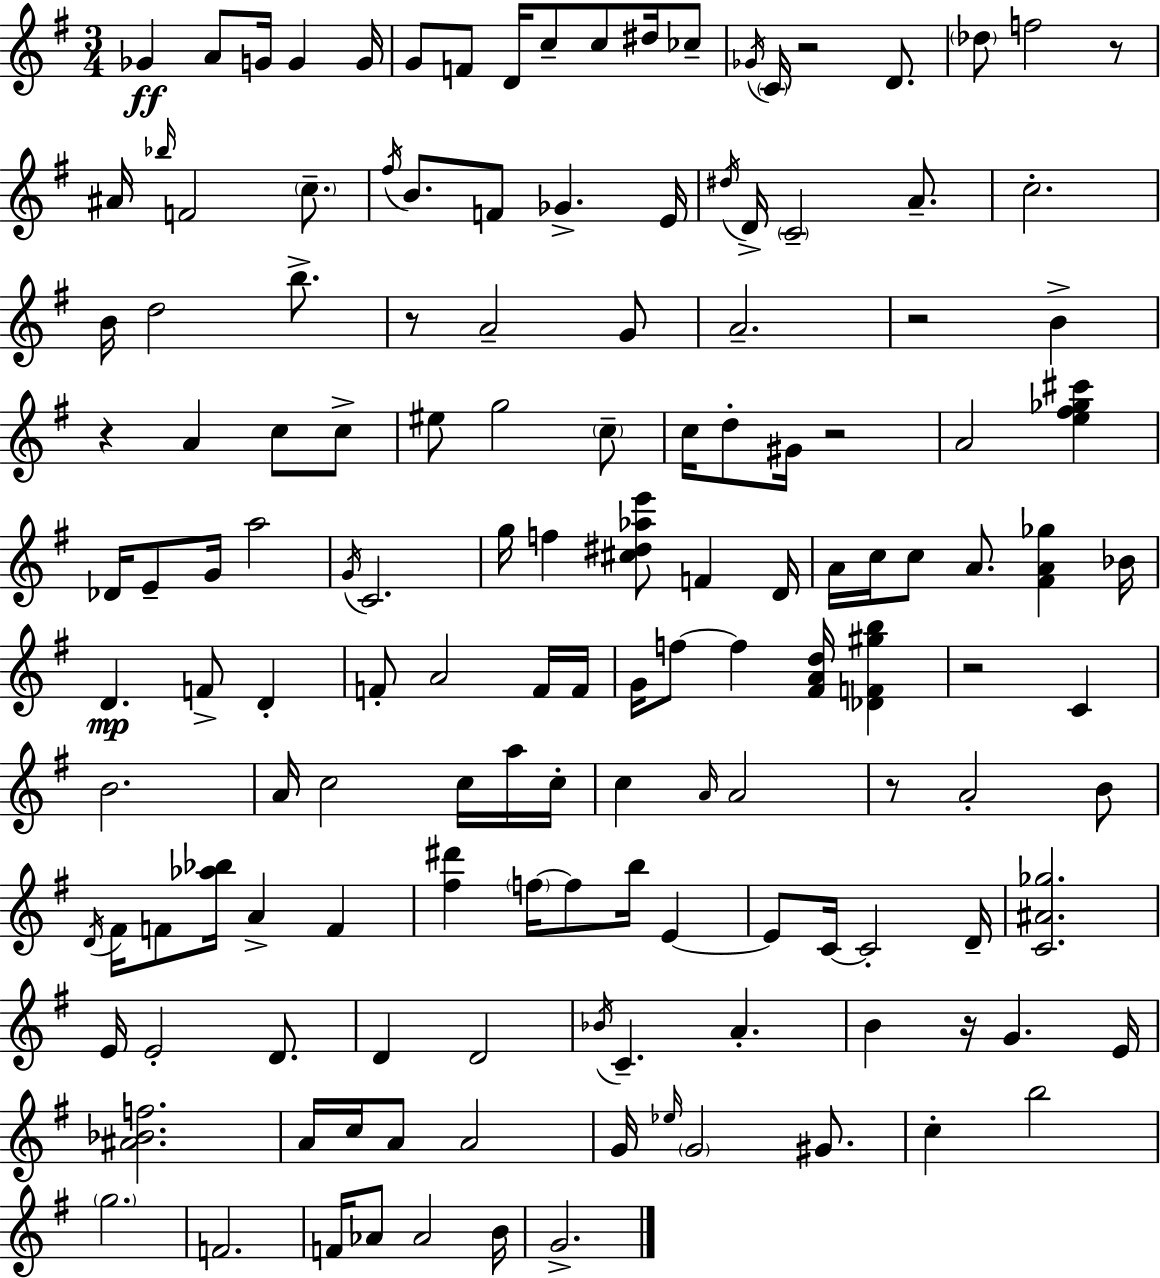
Gb4/q A4/e G4/s G4/q G4/s G4/e F4/e D4/s C5/e C5/e D#5/s Cb5/e {Gb4/s} C4/s R/h D4/e. Db5/e F5/h R/e A#4/s {Bb5/s} F4/h C5/e. {F#5/s} B4/e. F4/e Gb4/q. E4/s {D#5/s} D4/s C4/h A4/e. C5/h. B4/s D5/h B5/e. R/e A4/h G4/e A4/h. R/h B4/q R/q A4/q C5/e C5/e E#5/e G5/h C5/e C5/s D5/e G#4/s R/h A4/h [E5,F#5,Gb5,C#6]/q Db4/s E4/e G4/s A5/h {G4/s} C4/h. G5/s F5/q [C#5,D#5,Ab5,E6]/e F4/q D4/s A4/s C5/s C5/e A4/e. [F#4,A4,Gb5]/q Bb4/s D4/q. F4/e D4/q F4/e A4/h F4/s F4/s G4/s F5/e F5/q [F#4,A4,D5]/s [Db4,F4,G#5,B5]/q R/h C4/q B4/h. A4/s C5/h C5/s A5/s C5/s C5/q {A4/s} A4/h R/e A4/h B4/e {D4/s} F#4/s F4/e [Ab5,Bb5]/s A4/q F4/q [F#5,D#6]/q F5/s F5/e B5/s E4/q E4/e C4/s C4/h D4/s [C4,A#4,Gb5]/h. E4/s E4/h D4/e. D4/q D4/h {Bb4/s} C4/q. A4/q. B4/q R/s G4/q. E4/s [A#4,Bb4,F5]/h. A4/s C5/s A4/e A4/h G4/s {Eb5/s} G4/h G#4/e. C5/q B5/h G5/h. F4/h. F4/s Ab4/e Ab4/h B4/s G4/h.